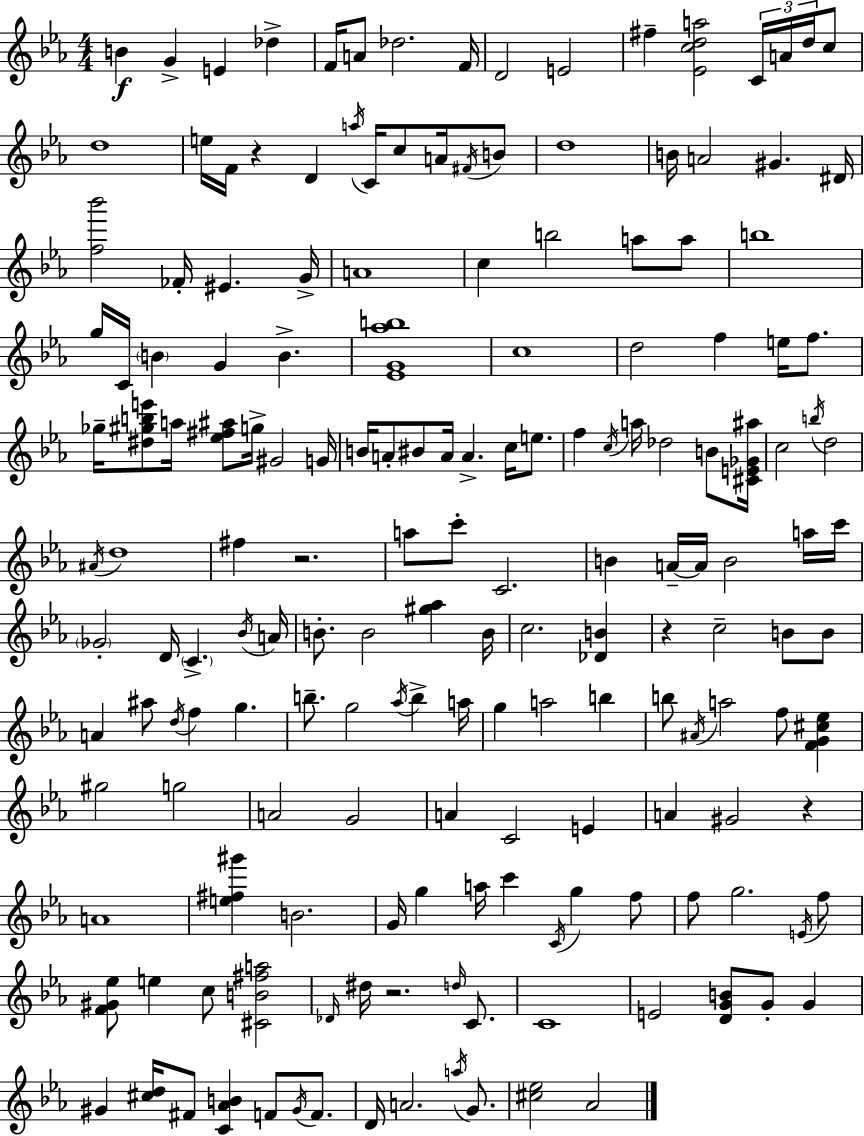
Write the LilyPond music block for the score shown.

{
  \clef treble
  \numericTimeSignature
  \time 4/4
  \key c \minor
  b'4\f g'4-> e'4 des''4-> | f'16 a'8 des''2. f'16 | d'2 e'2 | fis''4-- <ees' c'' d'' a''>2 \tuplet 3/2 { c'16 a'16 d''16 } c''8 | \break d''1 | e''16 f'16 r4 d'4 \acciaccatura { a''16 } c'16 c''8 a'16 \acciaccatura { fis'16 } b'8 | d''1 | b'16 a'2 gis'4. dis'16 | \break <f'' bes'''>2 fes'16-. eis'4. g'16-> | a'1 | c''4 b''2 a''8 a''8 | b''1 | \break g''16 c'16 \parenthesize b'4 g'4 b'4.-> | <ees' g' aes'' b''>1 | c''1 | d''2 f''4 e''16 f''8. | \break ges''16-- <dis'' gis'' b'' e'''>8 a''16 <ees'' fis'' ais''>8 g''16-> gis'2 g'16 | b'16 a'8-. bis'8 a'16 a'4.-> c''16 e''8. | f''4 \acciaccatura { c''16 } a''16 des''2 b'8 <cis' e' ges' ais''>16 | c''2 \acciaccatura { b''16 } d''2 | \break \acciaccatura { ais'16 } d''1 | fis''4 r2. | a''8 c'''8-. c'2. | b'4 a'16--~ a'16 b'2 a''16 c'''16 | \break \parenthesize ges'2-. d'16 \parenthesize c'4.-> \acciaccatura { bes'16 } a'16 | b'8.-. b'2 <gis'' aes''>4 b'16 | c''2. <des' b'>4 | r4 c''2-- b'8 b'8 | \break a'4 ais''8 \acciaccatura { d''16 } f''4 g''4. | b''8.-- g''2 \acciaccatura { aes''16 } b''4-> a''16 | g''4 a''2 b''4 | b''8 \acciaccatura { ais'16 } a''2 f''8 <f' g' cis'' ees''>4 | \break gis''2 g''2 | a'2 g'2 | a'4 c'2 e'4 | a'4 gis'2 r4 | \break a'1 | <e'' fis'' gis'''>4 b'2. | g'16 g''4 a''16 c'''4 \acciaccatura { c'16 } g''4 f''8 | f''8 g''2. \acciaccatura { e'16 } f''8 | \break <f' gis' ees''>8 e''4 c''8 <cis' b' fis'' a''>2 | \grace { des'16 } dis''16 r2. \grace { d''16 } c'8. | c'1 | e'2 <d' g' b'>8 g'8-. g'4 | \break gis'4 <cis'' d''>16 fis'8 <c' aes' b'>4 f'8 \acciaccatura { gis'16 } f'8. | d'16 a'2. \acciaccatura { a''16 } g'8. | <cis'' ees''>2 aes'2 | \bar "|."
}